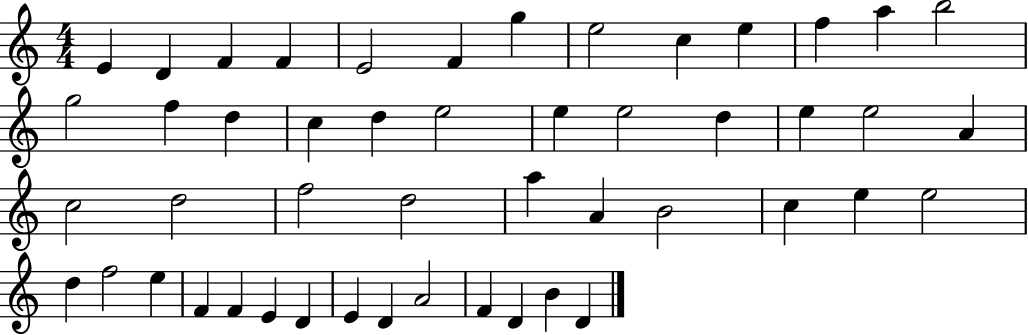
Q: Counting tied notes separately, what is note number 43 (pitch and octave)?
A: E4